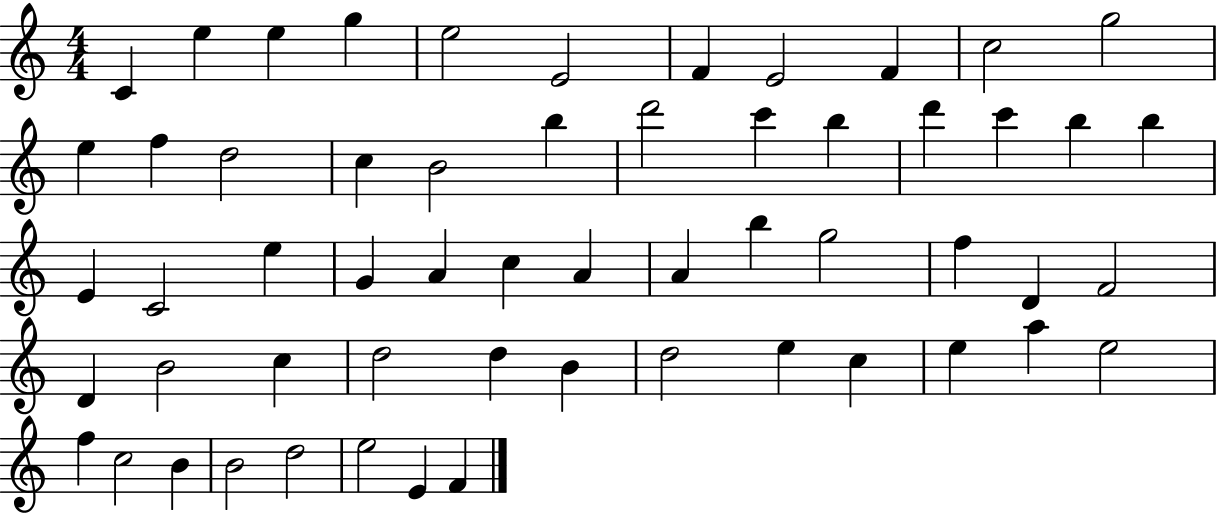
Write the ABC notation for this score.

X:1
T:
M:4/4
L:1/8
K:C
C2 e2 e2 g2 | e4 E4 | F2 E4 F2 | c4 g4 |
e2 f2 d4 | c2 B4 b2 | d'4 c'2 b2 | d'2 c'2 b2 b2 |
E2 C4 e2 | G2 A2 c2 A2 | A2 b2 g4 | f2 D2 F4 |
D2 B4 c2 | d4 d2 B2 | d4 e2 c2 | e2 a2 e4 |
f2 c4 B2 | B4 d4 | e4 E2 F2 |]